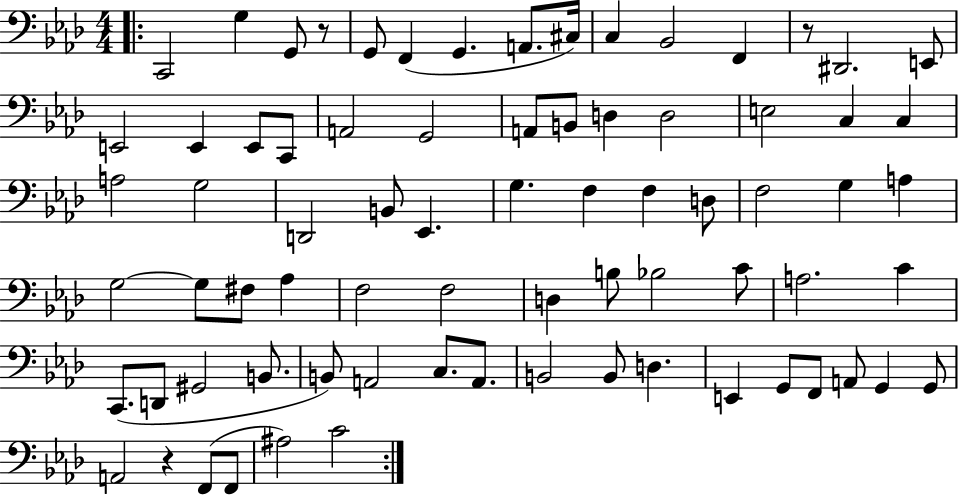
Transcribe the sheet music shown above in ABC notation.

X:1
T:
M:4/4
L:1/8
K:Ab clef=bass
|: C,,4 G,2 G,, z | G,, (F,,2 G,,3 =A,,3/2 ^C,/2) | C,2 B,,4 F,,2 | z ^D,,6 =E,, |
=E,,4 =E,,2 =E,, C,, | =A,,4 G,,4 | =A,, =B,, =D,2 =D,4 | =E,4 C,2 C,2 |
=A,4 G,4 | =D,,4 =B,, E,,3 | G,3 F,2 F,2 =D, | F,4 G,2 =A,2 |
G,4- G, ^F, A,2 | F,4 F,4 | =D,2 =B, _B,4 C | =A,6 C2 |
(C,,3/2 =D,, ^G,,4 =B,,3/2 | =B,,) =A,,4 C,3/2 =A,,3/2 | =B,,4 =B,, =D,3 | =E,,2 G,, F,, =A,, G,,2 G,, |
=A,,4 z2 (F,, F,, | ^A,4) C4 :|